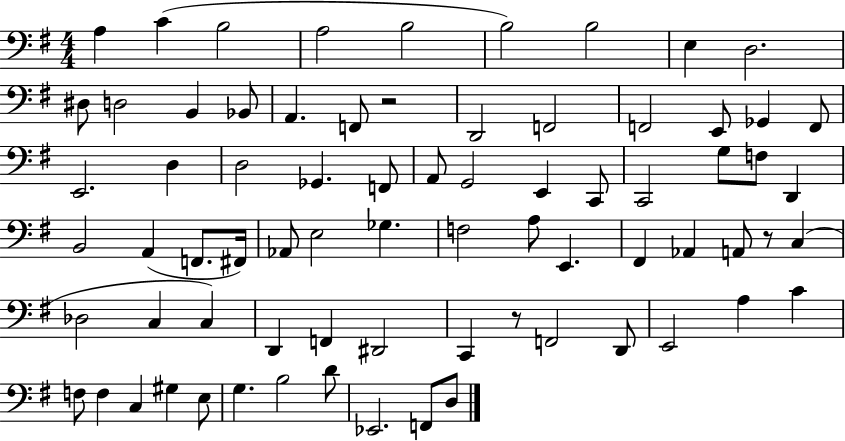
X:1
T:
M:4/4
L:1/8
K:G clef=bass
A,2 (C2 B,4 | A,4 B,4 | B,4) B,4 | E,2 D,6 |
^D, =D,4 B,,2 _B,, | A,,3 =F,, z4 | D,,4 =F,,4 | =F,,4 E,, _G,,2 =F,, |
E,,6 D,2 | D,4 _G,,3 =F,, | A,, G,,4 E,,2 C,, | C,,4 G, =F, D,,2 |
B,,4 (A,,2 =F,,3/2 ^F,,/2) | _A,, E,4 _G,3 | =F,4 A, E,,3 | F,,2 _A,,2 =A,, z (C,2 |
_D,4 C,2 C,2) | D,,2 =F,,2 ^D,,4 | C,,2 z =F,,4 D,, | E,,4 A,2 C2 |
=F, =F,2 C,2 ^G,2 E, | G,3 B,4 D | _E,,6 =F,, D, |]